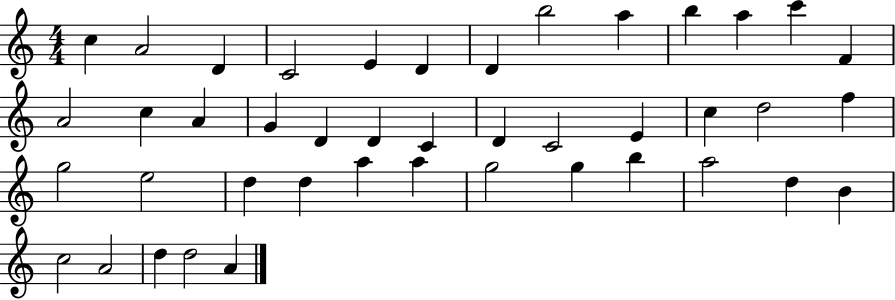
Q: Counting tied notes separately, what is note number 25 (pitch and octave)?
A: D5